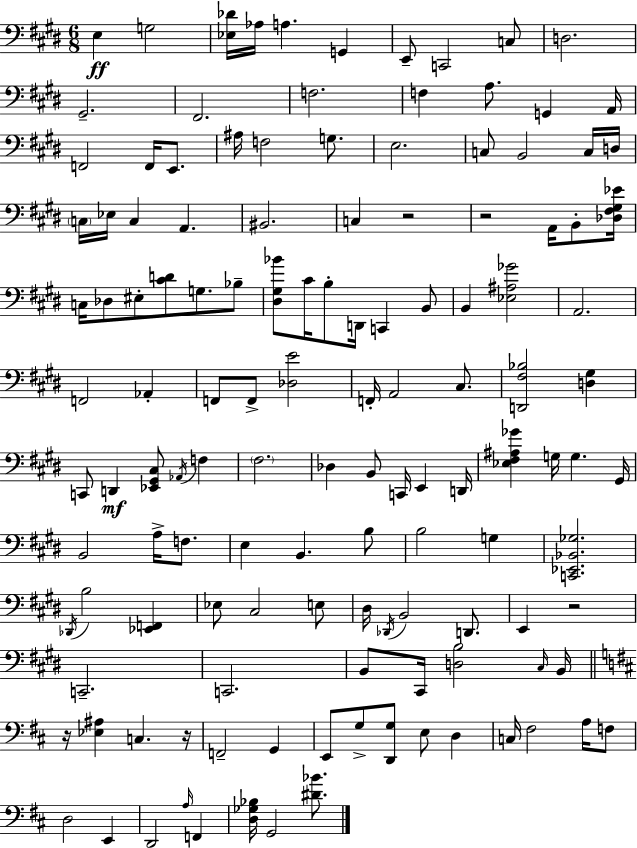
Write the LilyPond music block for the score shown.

{
  \clef bass
  \numericTimeSignature
  \time 6/8
  \key e \major
  e4\ff g2 | <ees des'>16 aes16 a4. g,4 | e,8-- c,2 c8 | d2. | \break gis,2.-- | fis,2. | f2. | f4 a8. g,4 a,16 | \break f,2 f,16 e,8. | ais16 f2 g8. | e2. | c8 b,2 c16 d16 | \break \parenthesize c16 ees16 c4 a,4. | bis,2. | c4 r2 | r2 a,16 b,8-. <des fis gis ees'>16 | \break c16 des8 eis8-. <cis' d'>8 g8. bes8-- | <dis gis bes'>8 cis'16 b8-. d,16 c,4 b,8 | b,4 <ees ais ges'>2 | a,2. | \break f,2 aes,4-. | f,8 f,8-> <des e'>2 | f,16-. a,2 cis8. | <d, fis bes>2 <d gis>4 | \break c,8 d,4\mf <ees, gis, cis>8 \acciaccatura { aes,16 } f4 | \parenthesize fis2. | des4 b,8 c,16 e,4 d,16 | <ees fis ais ges'>4 g16 g4. gis,16 | \break b,2 a16-> f8. | e4 b,4. b8 | b2 g4 | <c, ees, bes, ges>2. | \break \acciaccatura { des,16 } b2 <ees, f,>4 | ees8 cis2 e8 | dis16 \acciaccatura { des,16 } b,2 d,8. | e,4 r2 | \break c,2.-- | c,2. | b,8 cis,16 <d b>2 \grace { cis16 } b,16 | \bar "||" \break \key b \minor r16 <ees ais>4 c4. r16 | f,2-- g,4 | e,8 g8-> <d, g>8 e8 d4 | c16 fis2 a16 f8 | \break d2 e,4 | d,2 \grace { a16 } f,4 | <d ges bes>16 g,2 <dis' bes'>8. | \bar "|."
}